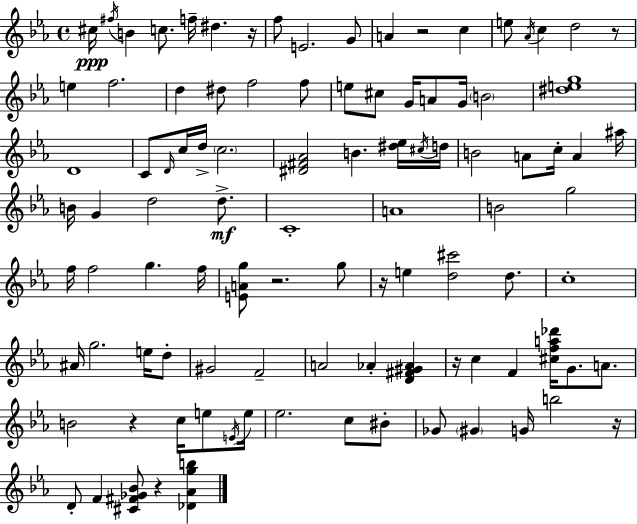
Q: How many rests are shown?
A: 9